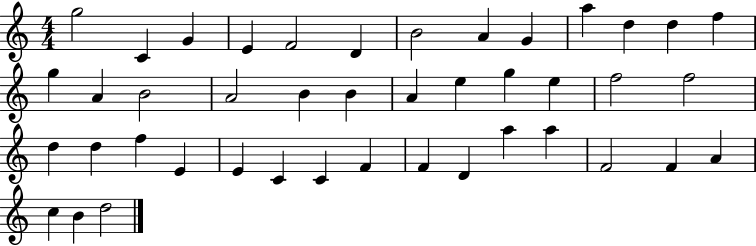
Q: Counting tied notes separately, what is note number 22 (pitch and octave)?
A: G5